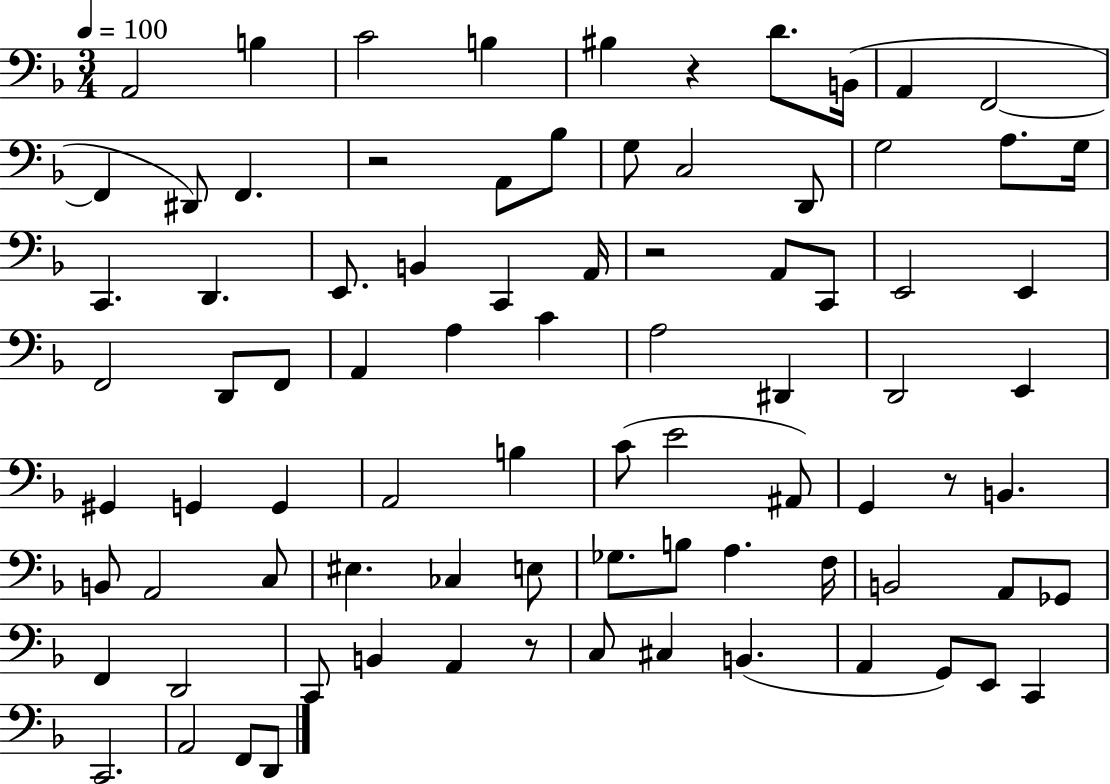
{
  \clef bass
  \numericTimeSignature
  \time 3/4
  \key f \major
  \tempo 4 = 100
  a,2 b4 | c'2 b4 | bis4 r4 d'8. b,16( | a,4 f,2~ | \break f,4 dis,8) f,4. | r2 a,8 bes8 | g8 c2 d,8 | g2 a8. g16 | \break c,4. d,4. | e,8. b,4 c,4 a,16 | r2 a,8 c,8 | e,2 e,4 | \break f,2 d,8 f,8 | a,4 a4 c'4 | a2 dis,4 | d,2 e,4 | \break gis,4 g,4 g,4 | a,2 b4 | c'8( e'2 ais,8) | g,4 r8 b,4. | \break b,8 a,2 c8 | eis4. ces4 e8 | ges8. b8 a4. f16 | b,2 a,8 ges,8 | \break f,4 d,2 | c,8 b,4 a,4 r8 | c8 cis4 b,4.( | a,4 g,8) e,8 c,4 | \break c,2. | a,2 f,8 d,8 | \bar "|."
}